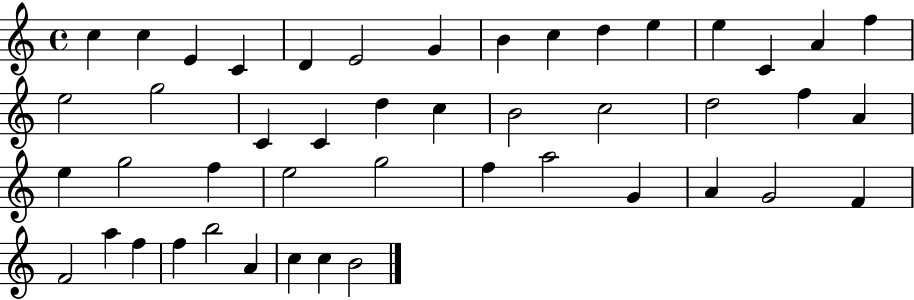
X:1
T:
M:C
L:1/8
K:C
c2 c2 E2 C2 | D2 E4 G2 | B2 c2 d2 e2 | e2 C2 A2 f2 |
e4 g4 | C2 C2 d2 c2 | B4 c4 | d4 f2 A2 |
e2 g4 f2 | e4 g4 | f2 a4 G2 | A2 G4 F2 |
F4 a2 f2 | f2 b4 A2 | c2 c2 B4 |]